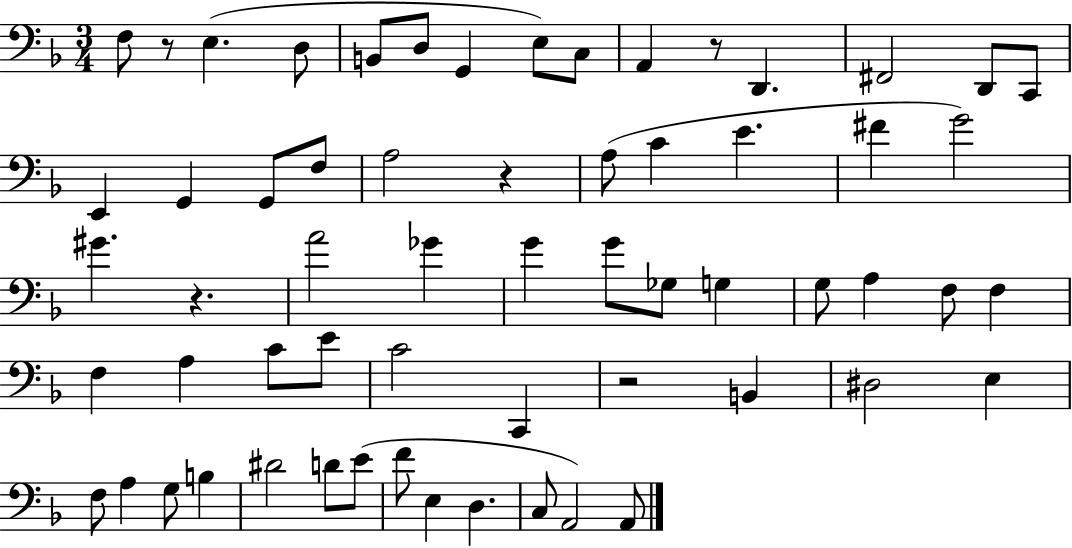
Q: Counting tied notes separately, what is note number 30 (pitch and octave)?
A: G3